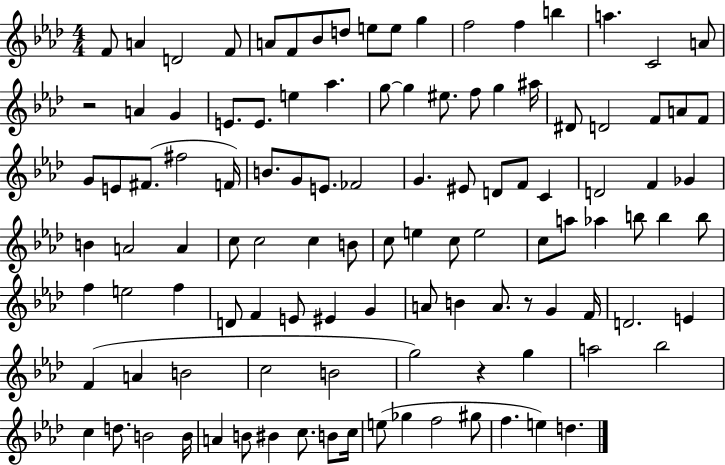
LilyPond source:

{
  \clef treble
  \numericTimeSignature
  \time 4/4
  \key aes \major
  f'8 a'4 d'2 f'8 | a'8 f'8 bes'8 d''8 e''8 e''8 g''4 | f''2 f''4 b''4 | a''4. c'2 a'8 | \break r2 a'4 g'4 | e'8. e'8. e''4 aes''4. | g''8~ g''4 eis''8. f''8 g''4 ais''16 | dis'8 d'2 f'8 a'8 f'8 | \break g'8 e'8 fis'8.( fis''2 f'16) | b'8. g'8 e'8. fes'2 | g'4. eis'8 d'8 f'8 c'4 | d'2 f'4 ges'4 | \break b'4 a'2 a'4 | c''8 c''2 c''4 b'8 | c''8 e''4 c''8 e''2 | c''8 a''8 aes''4 b''8 b''4 b''8 | \break f''4 e''2 f''4 | d'8 f'4 e'8 eis'4 g'4 | a'8 b'4 a'8. r8 g'4 f'16 | d'2. e'4 | \break f'4( a'4 b'2 | c''2 b'2 | g''2) r4 g''4 | a''2 bes''2 | \break c''4 d''8. b'2 b'16 | a'4 b'8 bis'4 c''8. b'8 c''16 | e''8( ges''4 f''2 gis''8 | f''4. e''4) d''4. | \break \bar "|."
}